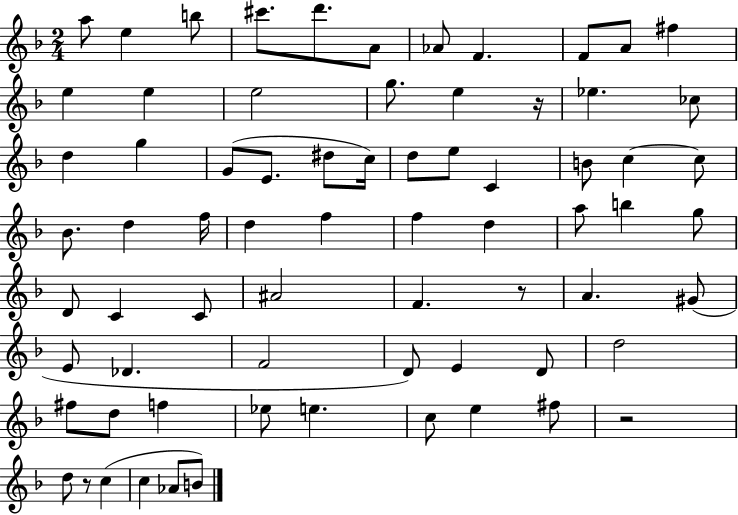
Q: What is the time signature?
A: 2/4